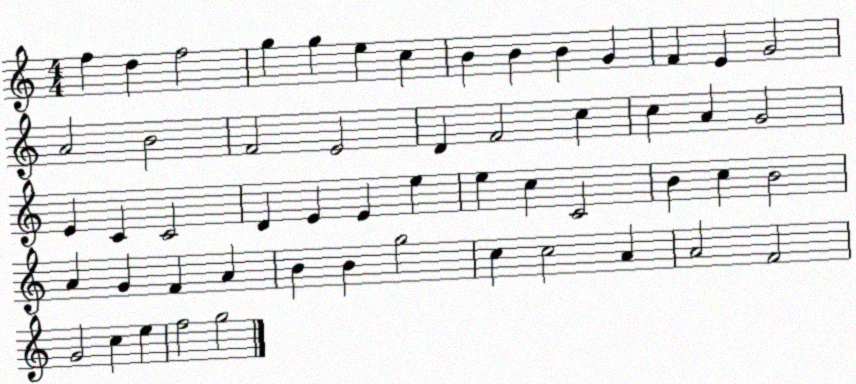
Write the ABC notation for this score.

X:1
T:
M:4/4
L:1/8
K:C
f2 d2 f4 | g2 g2 e2 c2 | B2 B2 B2 G2 | F2 E2 G4 |
A4 B4 | F4 E4 | D2 F4 c2 | c2 A2 G4 |
E2 C2 C4 | D2 E2 E2 e2 | e2 c2 C4 | B2 c2 B4 |
A2 G2 F2 A2 | B2 B2 g4 | c2 c4 A2 | A4 F4 |
G4 c2 e2 | f4 g4 |]